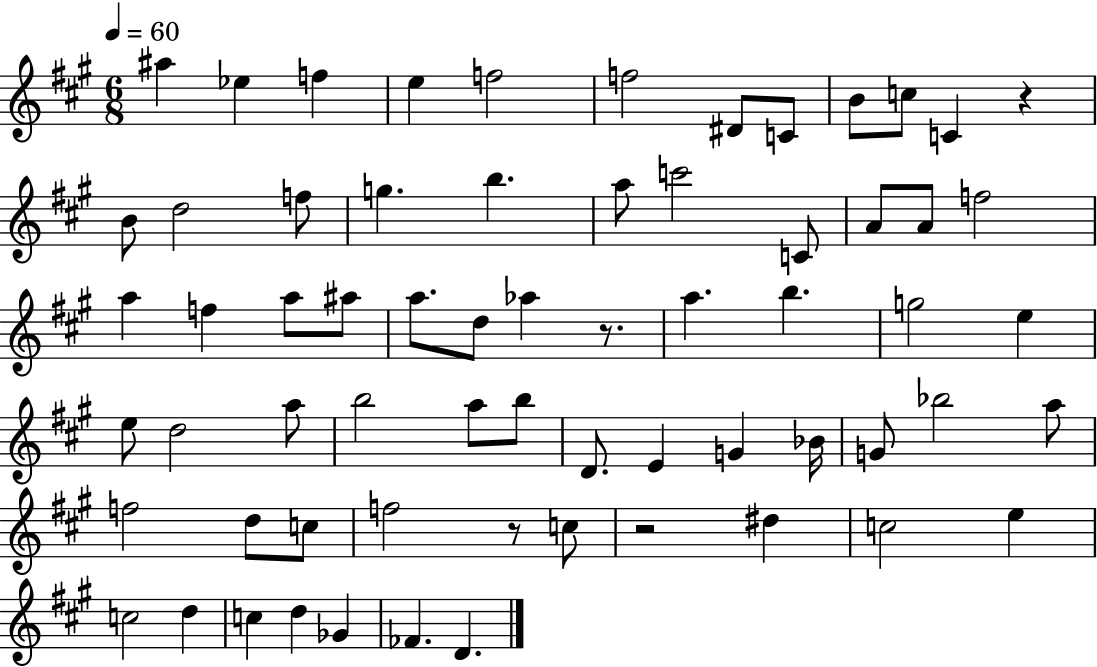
A#5/q Eb5/q F5/q E5/q F5/h F5/h D#4/e C4/e B4/e C5/e C4/q R/q B4/e D5/h F5/e G5/q. B5/q. A5/e C6/h C4/e A4/e A4/e F5/h A5/q F5/q A5/e A#5/e A5/e. D5/e Ab5/q R/e. A5/q. B5/q. G5/h E5/q E5/e D5/h A5/e B5/h A5/e B5/e D4/e. E4/q G4/q Bb4/s G4/e Bb5/h A5/e F5/h D5/e C5/e F5/h R/e C5/e R/h D#5/q C5/h E5/q C5/h D5/q C5/q D5/q Gb4/q Fb4/q. D4/q.